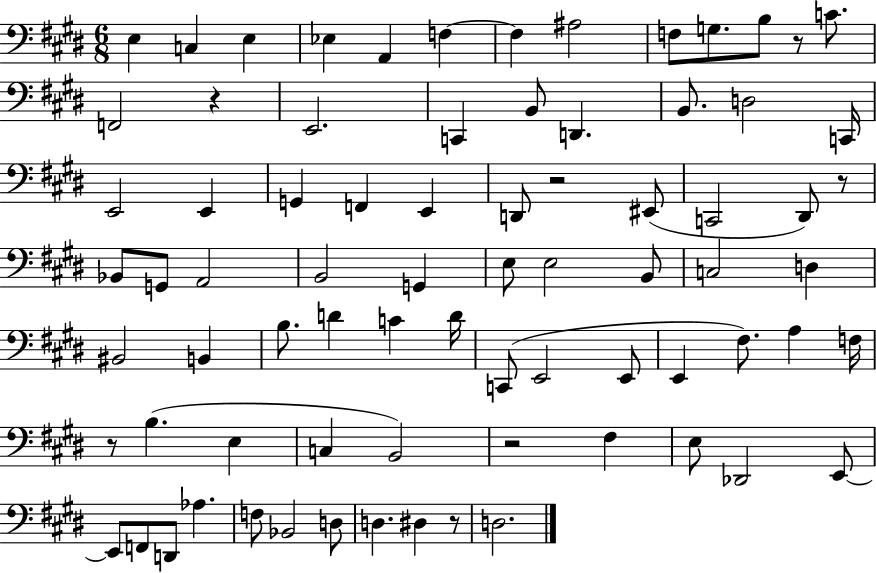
{
  \clef bass
  \numericTimeSignature
  \time 6/8
  \key e \major
  e4 c4 e4 | ees4 a,4 f4~ | f4 ais2 | f8 g8. b8 r8 c'8. | \break f,2 r4 | e,2. | c,4 b,8 d,4. | b,8. d2 c,16 | \break e,2 e,4 | g,4 f,4 e,4 | d,8 r2 eis,8( | c,2 dis,8) r8 | \break bes,8 g,8 a,2 | b,2 g,4 | e8 e2 b,8 | c2 d4 | \break bis,2 b,4 | b8. d'4 c'4 d'16 | c,8( e,2 e,8 | e,4 fis8.) a4 f16 | \break r8 b4.( e4 | c4 b,2) | r2 fis4 | e8 des,2 e,8~ | \break e,8 f,8 d,8 aes4. | f8 bes,2 d8 | d4. dis4 r8 | d2. | \break \bar "|."
}